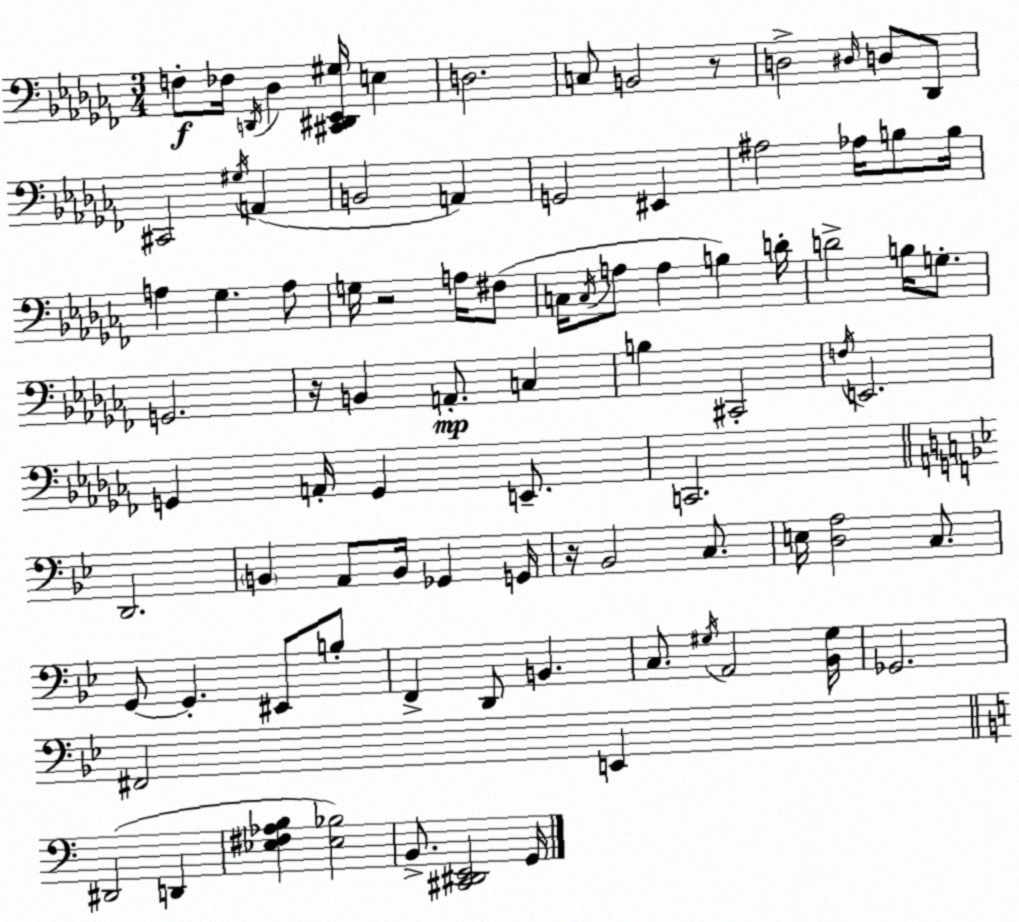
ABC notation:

X:1
T:
M:3/4
L:1/8
K:Abm clef=bass
!f!.=F, _F,/2 {/=D,,/2} _D,2 [^C,,^D,,E,,^G,]/2 =E,2 | =D,6 | =C, =B,,4 z | !accent!=D,4 {^D,/2} =D, _D,, |
^C,,4 {/^G,/2} (=A,,2 | =B,,4 =A,,2) | =G,,4 ^E,,2 | ^A,4 _A,/2 =B, =B,/2 |
=A,2 G,3 =A, | =G,/2 z4 =A,/2 (^F, | =C,/2 {/=C,/2} =A, =A,2 =B,2) .=D/2 | !accent!=D4 =B,/2 .=G,3/2 |
=G,,6 | z/2 =B,,2 !mp!.=A,,3/2 =C,2 | =B,2 .^C,,4 | {/=F,/2} =E,,6 |
=G,,2 .=A,,/2 =G,,2 !tenuto!=E,,3/2 | =C,,6 ||
K:Bb clef=bass
D,,6 | =B,,2 A,, =B,,/2 _G,,2 =G,,/2 | z/2 B,,4 C,3/2 | =E,/2 [D,A,]4 C,3/2 |
G,,- .G,,3 ^E,, .=B, | !accent!F,,2 D,, =B,,3 | C,3/2 {/^G,/2} A,,4 [B,,^G,]/2 | _G,,6 |
^F,,4 =E,,2 ||
K:Am clef=bass
(^D,,4 =D,,2 | [_E,^F,_A,B,]2 [_E,_B,]4) | !accent!B,,3/2 [^C,,^D,,E,,]4 G,,/2 |]